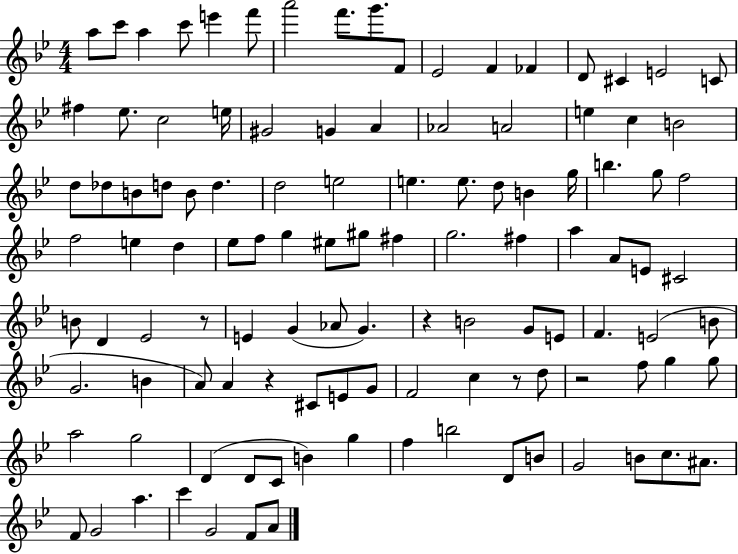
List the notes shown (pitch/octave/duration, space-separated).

A5/e C6/e A5/q C6/e E6/q F6/e A6/h F6/e. G6/e. F4/e Eb4/h F4/q Fb4/q D4/e C#4/q E4/h C4/e F#5/q Eb5/e. C5/h E5/s G#4/h G4/q A4/q Ab4/h A4/h E5/q C5/q B4/h D5/e Db5/e B4/e D5/e B4/e D5/q. D5/h E5/h E5/q. E5/e. D5/e B4/q G5/s B5/q. G5/e F5/h F5/h E5/q D5/q Eb5/e F5/e G5/q E#5/e G#5/e F#5/q G5/h. F#5/q A5/q A4/e E4/e C#4/h B4/e D4/q Eb4/h R/e E4/q G4/q Ab4/e G4/q. R/q B4/h G4/e E4/e F4/q. E4/h B4/e G4/h. B4/q A4/e A4/q R/q C#4/e E4/e G4/e F4/h C5/q R/e D5/e R/h F5/e G5/q G5/e A5/h G5/h D4/q D4/e C4/e B4/q G5/q F5/q B5/h D4/e B4/e G4/h B4/e C5/e. A#4/e. F4/e G4/h A5/q. C6/q G4/h F4/e A4/e